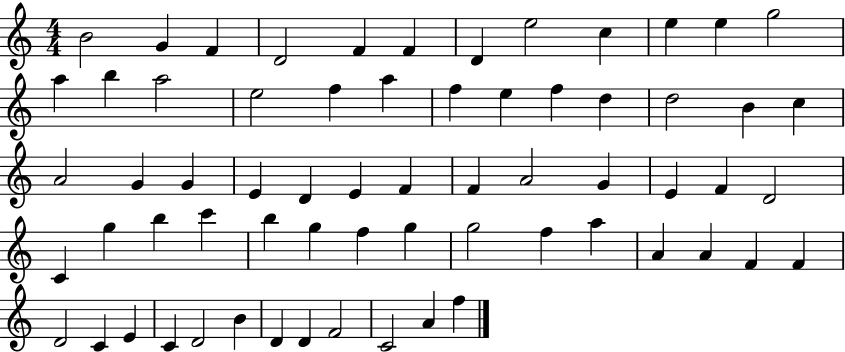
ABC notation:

X:1
T:
M:4/4
L:1/8
K:C
B4 G2 F2 | D4 F2 F2 | D2 e4 c2 | e2 e2 g4 |
a2 b2 a4 | e4 f2 a2 | f2 e2 f2 d2 | d4 B2 c2 |
A4 G2 G2 | E2 D2 E2 F2 | F2 A4 G2 | E2 F2 D4 |
C2 g2 b2 c'2 | b2 g2 f2 g2 | g4 f2 a2 | A2 A2 F2 F2 |
D4 C2 E2 | C2 D4 B2 | D2 D2 F4 | C4 A2 f2 |]